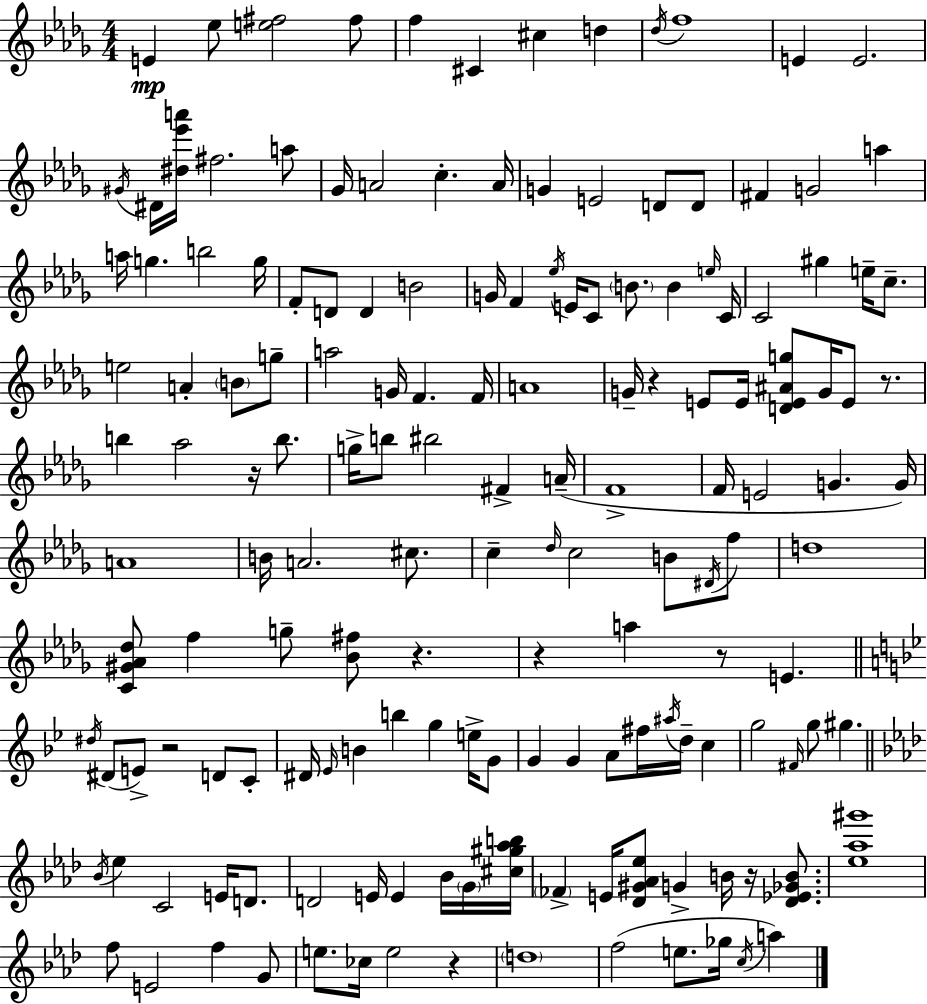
X:1
T:
M:4/4
L:1/8
K:Bbm
!mp!=E2 _e [=e^f]4 ^f | f2 ^C2 ^c2 =d2 | {/d/2} f8 | =E2 =E6 |
{/^G/2} ^D/2 [^de'=a']/2 ^f6 =a | G/2 =A4 .c3 =A/2 | =G2 =E4 =D =D | ^F2 =G4 =a2 |
=a/2 =g3 =b4 =g/2 | .F =D =D2 =B4 | =G/2 F2 {/e/2} =E/2 C =B3/2 =B2 {=e/2} C/2 | C4 ^g2 !tenuto!=e/2 !tenuto!c3/2 |
=e4 .=A2 =B !tenuto!=g | =a4 =G/2 F3 F/2 | =A8 | !tenuto!=G/2 z2 =E =E/2 [=D=E^A=g] =G/2 =E z3/2 |
=b2 a4 z/2 =b3/2 | !accent!=g/2 =b ^b4 !accent!^F2 (!tenuto!=A/2 | !accent!F8 | F/2 =E4 =G3 =G/2) |
=A8 | =B/2 =A6 ^c3/2 | !tenuto!c2 {d/2} c4 =B {/^D/2} f | =d8 |
[C^GAd] f2 !tenuto!=g [B^f] z3 | z2 =a2 z =E3 ||
K:Gm
{/^d/2} (^D !accent!=E) z4 =D .C | ^D/2 {E/2} =B2 =b2 g2 !accent!=e/2 G | G2 G2 A ^f/2 {/^a/2} !tenuto!d/2 c2 | g4 {^F/2} g ^g3 ||
K:Ab
{/B/2} e2 C4 =E/2 =D3/2 | =D4 =E/2 =E2 B/2 G/2 [^c^ga=b]/2 | !accent!_F2 =E/2 [D^GA_e] !accent!=G2 =B/2 z/2 [D_E_G=B]3/2 | [ea^g']8 |
f =E4 f2 G | =e3/2 _c/2 =e4 z2 | =d8 | (f4 =e3/2 _g/2 {/c/2} =a2) |]